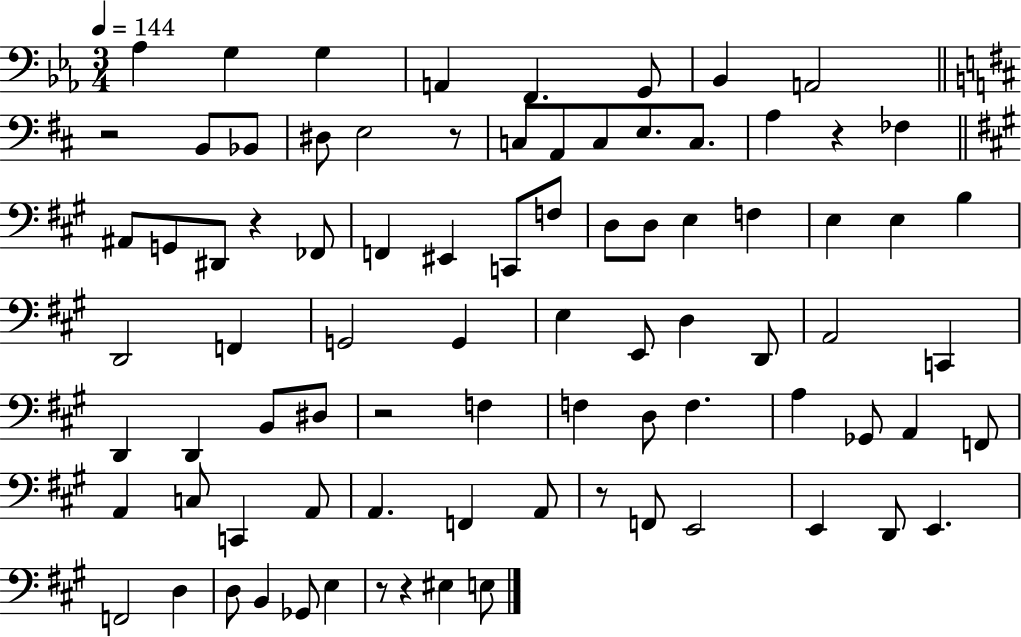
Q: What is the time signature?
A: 3/4